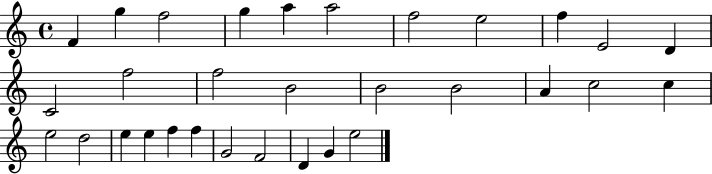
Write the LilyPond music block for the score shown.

{
  \clef treble
  \time 4/4
  \defaultTimeSignature
  \key c \major
  f'4 g''4 f''2 | g''4 a''4 a''2 | f''2 e''2 | f''4 e'2 d'4 | \break c'2 f''2 | f''2 b'2 | b'2 b'2 | a'4 c''2 c''4 | \break e''2 d''2 | e''4 e''4 f''4 f''4 | g'2 f'2 | d'4 g'4 e''2 | \break \bar "|."
}